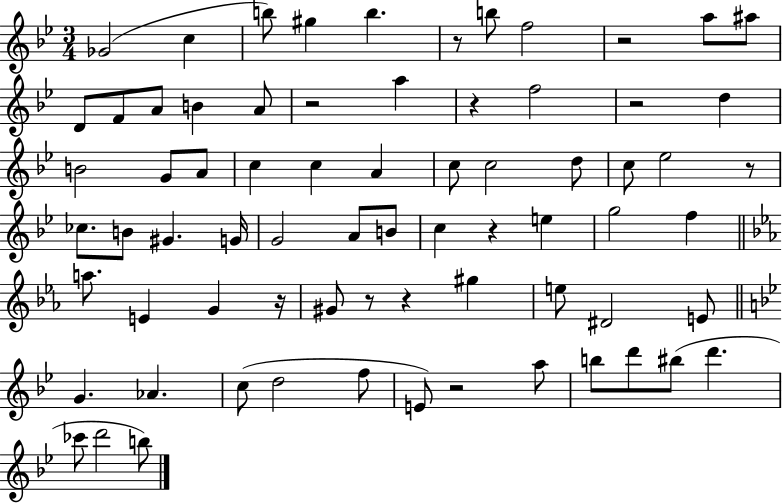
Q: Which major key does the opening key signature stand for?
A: Bb major